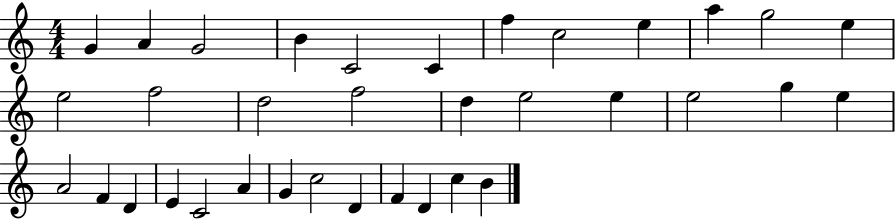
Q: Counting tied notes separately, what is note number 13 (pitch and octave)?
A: E5